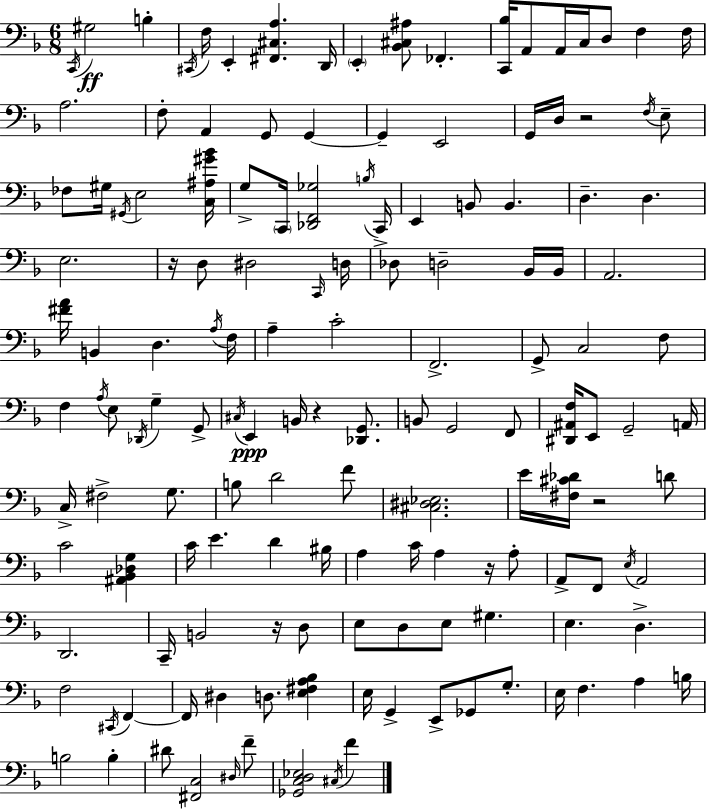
X:1
T:
M:6/8
L:1/8
K:Dm clef=bass
{/C,,/2} !ff!^G,4 .=B,2 | {/^C,,/2} F,/2 .E,,2 [^F,,^C,A,]3 D,,/2 | .E,,2 [B,,^C,^A,] ._F,,3 | [C,,B,]/2 A,, A,,/2 C,/2 D, F,2 F,/2 |
A,6 | .F, A,,2 G,, G,,2- | !tenuto!G,,2 E,,4 | G,,/2 D,/2 z4 {/F,/2} !tenuto!E, |
_F, ^G,/2 {/^G,,/2} E,4 [C,^A,^GB]/2 | !accent!G, C,,/2 [_D,,F,,_G,]4 {/=B,/2} !accent!C,,/2 | E,,2 =B,, =B,,3 | !tenuto!D,3 D,3 |
E,6 | z/2 D, ^D,4 {C,,/2} =D,/2 | _D, !tenuto!=D,4 B,,/2 B,,/2 | A,,6 |
[^FA]/2 =B,,2 D,3 {/A,/2} =F,/2 | !tenuto!A,2 .C4 | !accent!F,,6 | !accent!G,, C,4 F, |
F,2 {/A,/2} E, {/_D,,/2} !tenuto!G,2 !accent!G,, | {/^C,/2} !ppp!E,,2 =B,,/2 z2 [_D,,G,,]3/2 | =B,, G,,4 F,, | [^D,,^A,,F,]/2 E,, !tenuto!G,,4 =A,,/2 |
!accent!C,/2 !accent!^F,4 G,3/2 | =B, D4 F | [^C,^D,_E,]6 | E/2 [^F,^C_D]/2 z4 =D |
C4 [^A,,B,,_D,G,]2 | C/2 E3 D2 ^B,/2 | A,2 C/2 A,2 z/2 .A, | !accent!A,, F,, {/E,/2} A,,4 |
D,,6 | !tenuto!C,,/2 =B,,4 z/2 D, | E, D, E, ^G,3 | E,3 !accent!D,3 |
F,4 {/^C,,/2} F,,2- | F,,/2 ^D,2 =D,3/2 [E,^F,A,B,]2 | E,/2 !accent!G,,2 !accent!E,, _G,, .=G,3/2 | E,/2 F,3 A,2 =B,/2 |
=B,4 .=B,2 | ^D [^F,,C,]4 {^D,/2} !tenuto!=F | [_G,,C,D,_E,]4 {/^C,/2} F2 |]